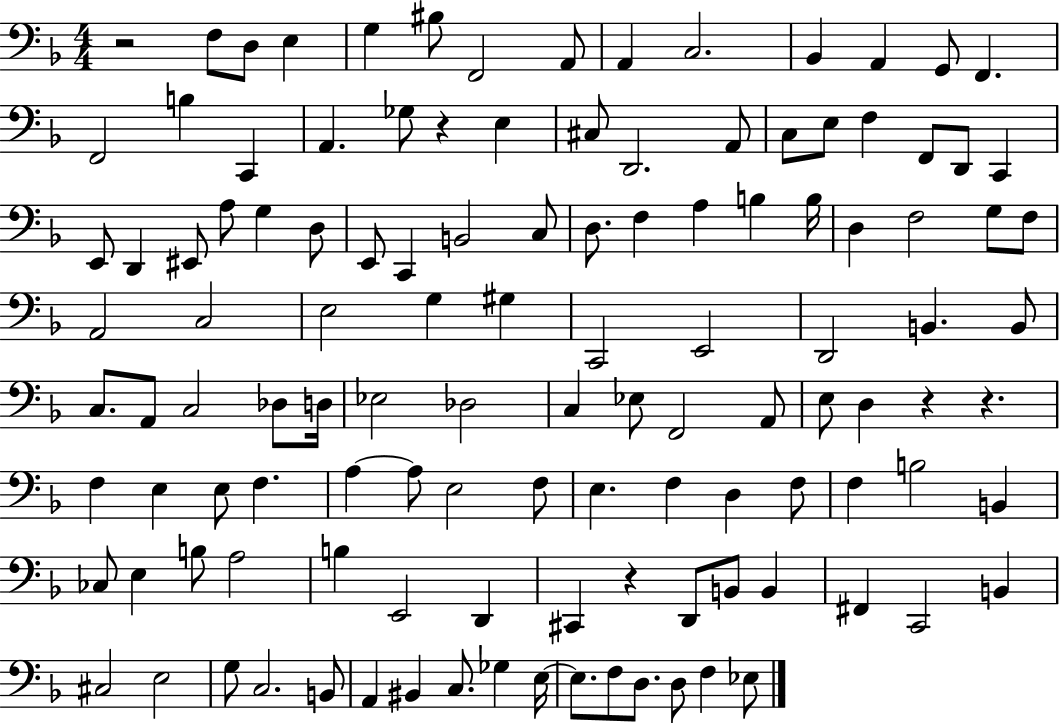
{
  \clef bass
  \numericTimeSignature
  \time 4/4
  \key f \major
  r2 f8 d8 e4 | g4 bis8 f,2 a,8 | a,4 c2. | bes,4 a,4 g,8 f,4. | \break f,2 b4 c,4 | a,4. ges8 r4 e4 | cis8 d,2. a,8 | c8 e8 f4 f,8 d,8 c,4 | \break e,8 d,4 eis,8 a8 g4 d8 | e,8 c,4 b,2 c8 | d8. f4 a4 b4 b16 | d4 f2 g8 f8 | \break a,2 c2 | e2 g4 gis4 | c,2 e,2 | d,2 b,4. b,8 | \break c8. a,8 c2 des8 d16 | ees2 des2 | c4 ees8 f,2 a,8 | e8 d4 r4 r4. | \break f4 e4 e8 f4. | a4~ a8 e2 f8 | e4. f4 d4 f8 | f4 b2 b,4 | \break ces8 e4 b8 a2 | b4 e,2 d,4 | cis,4 r4 d,8 b,8 b,4 | fis,4 c,2 b,4 | \break cis2 e2 | g8 c2. b,8 | a,4 bis,4 c8. ges4 e16~ | e8. f8 d8. d8 f4 ees8 | \break \bar "|."
}